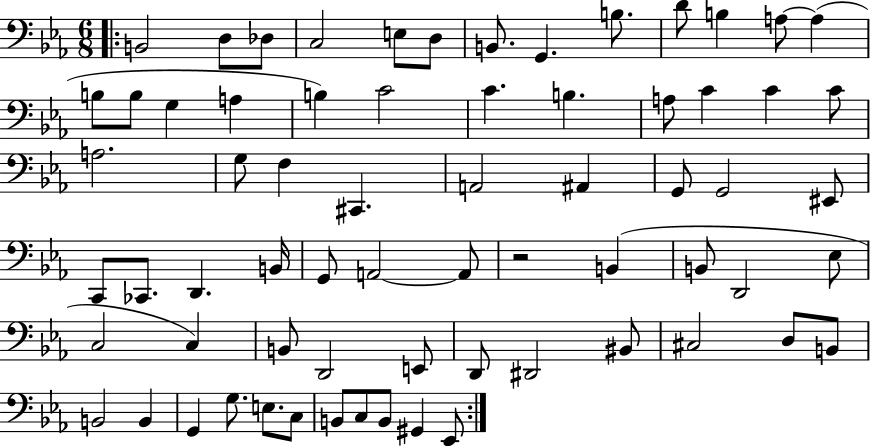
B2/h D3/e Db3/e C3/h E3/e D3/e B2/e. G2/q. B3/e. D4/e B3/q A3/e A3/q B3/e B3/e G3/q A3/q B3/q C4/h C4/q. B3/q. A3/e C4/q C4/q C4/e A3/h. G3/e F3/q C#2/q. A2/h A#2/q G2/e G2/h E#2/e C2/e Cb2/e. D2/q. B2/s G2/e A2/h A2/e R/h B2/q B2/e D2/h Eb3/e C3/h C3/q B2/e D2/h E2/e D2/e D#2/h B#2/e C#3/h D3/e B2/e B2/h B2/q G2/q G3/e. E3/e. C3/e B2/e C3/e B2/e G#2/q Eb2/e